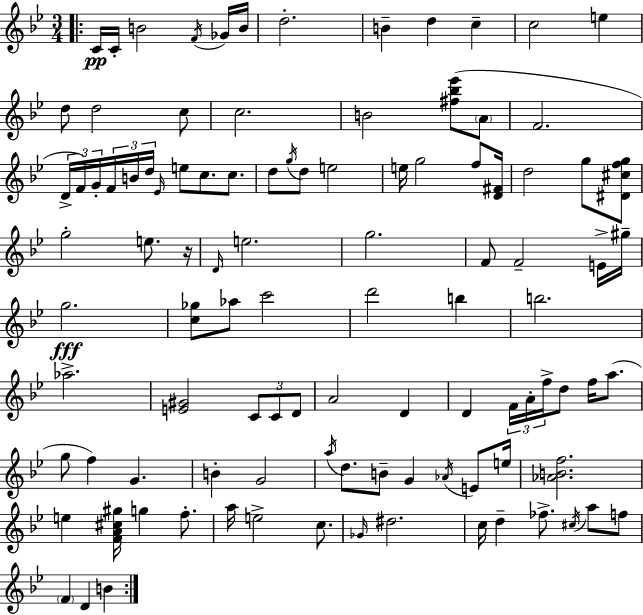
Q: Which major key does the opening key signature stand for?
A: Bb major